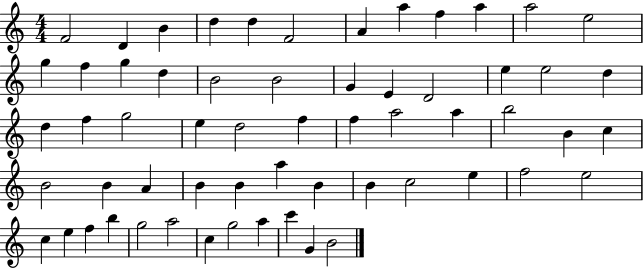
{
  \clef treble
  \numericTimeSignature
  \time 4/4
  \key c \major
  f'2 d'4 b'4 | d''4 d''4 f'2 | a'4 a''4 f''4 a''4 | a''2 e''2 | \break g''4 f''4 g''4 d''4 | b'2 b'2 | g'4 e'4 d'2 | e''4 e''2 d''4 | \break d''4 f''4 g''2 | e''4 d''2 f''4 | f''4 a''2 a''4 | b''2 b'4 c''4 | \break b'2 b'4 a'4 | b'4 b'4 a''4 b'4 | b'4 c''2 e''4 | f''2 e''2 | \break c''4 e''4 f''4 b''4 | g''2 a''2 | c''4 g''2 a''4 | c'''4 g'4 b'2 | \break \bar "|."
}